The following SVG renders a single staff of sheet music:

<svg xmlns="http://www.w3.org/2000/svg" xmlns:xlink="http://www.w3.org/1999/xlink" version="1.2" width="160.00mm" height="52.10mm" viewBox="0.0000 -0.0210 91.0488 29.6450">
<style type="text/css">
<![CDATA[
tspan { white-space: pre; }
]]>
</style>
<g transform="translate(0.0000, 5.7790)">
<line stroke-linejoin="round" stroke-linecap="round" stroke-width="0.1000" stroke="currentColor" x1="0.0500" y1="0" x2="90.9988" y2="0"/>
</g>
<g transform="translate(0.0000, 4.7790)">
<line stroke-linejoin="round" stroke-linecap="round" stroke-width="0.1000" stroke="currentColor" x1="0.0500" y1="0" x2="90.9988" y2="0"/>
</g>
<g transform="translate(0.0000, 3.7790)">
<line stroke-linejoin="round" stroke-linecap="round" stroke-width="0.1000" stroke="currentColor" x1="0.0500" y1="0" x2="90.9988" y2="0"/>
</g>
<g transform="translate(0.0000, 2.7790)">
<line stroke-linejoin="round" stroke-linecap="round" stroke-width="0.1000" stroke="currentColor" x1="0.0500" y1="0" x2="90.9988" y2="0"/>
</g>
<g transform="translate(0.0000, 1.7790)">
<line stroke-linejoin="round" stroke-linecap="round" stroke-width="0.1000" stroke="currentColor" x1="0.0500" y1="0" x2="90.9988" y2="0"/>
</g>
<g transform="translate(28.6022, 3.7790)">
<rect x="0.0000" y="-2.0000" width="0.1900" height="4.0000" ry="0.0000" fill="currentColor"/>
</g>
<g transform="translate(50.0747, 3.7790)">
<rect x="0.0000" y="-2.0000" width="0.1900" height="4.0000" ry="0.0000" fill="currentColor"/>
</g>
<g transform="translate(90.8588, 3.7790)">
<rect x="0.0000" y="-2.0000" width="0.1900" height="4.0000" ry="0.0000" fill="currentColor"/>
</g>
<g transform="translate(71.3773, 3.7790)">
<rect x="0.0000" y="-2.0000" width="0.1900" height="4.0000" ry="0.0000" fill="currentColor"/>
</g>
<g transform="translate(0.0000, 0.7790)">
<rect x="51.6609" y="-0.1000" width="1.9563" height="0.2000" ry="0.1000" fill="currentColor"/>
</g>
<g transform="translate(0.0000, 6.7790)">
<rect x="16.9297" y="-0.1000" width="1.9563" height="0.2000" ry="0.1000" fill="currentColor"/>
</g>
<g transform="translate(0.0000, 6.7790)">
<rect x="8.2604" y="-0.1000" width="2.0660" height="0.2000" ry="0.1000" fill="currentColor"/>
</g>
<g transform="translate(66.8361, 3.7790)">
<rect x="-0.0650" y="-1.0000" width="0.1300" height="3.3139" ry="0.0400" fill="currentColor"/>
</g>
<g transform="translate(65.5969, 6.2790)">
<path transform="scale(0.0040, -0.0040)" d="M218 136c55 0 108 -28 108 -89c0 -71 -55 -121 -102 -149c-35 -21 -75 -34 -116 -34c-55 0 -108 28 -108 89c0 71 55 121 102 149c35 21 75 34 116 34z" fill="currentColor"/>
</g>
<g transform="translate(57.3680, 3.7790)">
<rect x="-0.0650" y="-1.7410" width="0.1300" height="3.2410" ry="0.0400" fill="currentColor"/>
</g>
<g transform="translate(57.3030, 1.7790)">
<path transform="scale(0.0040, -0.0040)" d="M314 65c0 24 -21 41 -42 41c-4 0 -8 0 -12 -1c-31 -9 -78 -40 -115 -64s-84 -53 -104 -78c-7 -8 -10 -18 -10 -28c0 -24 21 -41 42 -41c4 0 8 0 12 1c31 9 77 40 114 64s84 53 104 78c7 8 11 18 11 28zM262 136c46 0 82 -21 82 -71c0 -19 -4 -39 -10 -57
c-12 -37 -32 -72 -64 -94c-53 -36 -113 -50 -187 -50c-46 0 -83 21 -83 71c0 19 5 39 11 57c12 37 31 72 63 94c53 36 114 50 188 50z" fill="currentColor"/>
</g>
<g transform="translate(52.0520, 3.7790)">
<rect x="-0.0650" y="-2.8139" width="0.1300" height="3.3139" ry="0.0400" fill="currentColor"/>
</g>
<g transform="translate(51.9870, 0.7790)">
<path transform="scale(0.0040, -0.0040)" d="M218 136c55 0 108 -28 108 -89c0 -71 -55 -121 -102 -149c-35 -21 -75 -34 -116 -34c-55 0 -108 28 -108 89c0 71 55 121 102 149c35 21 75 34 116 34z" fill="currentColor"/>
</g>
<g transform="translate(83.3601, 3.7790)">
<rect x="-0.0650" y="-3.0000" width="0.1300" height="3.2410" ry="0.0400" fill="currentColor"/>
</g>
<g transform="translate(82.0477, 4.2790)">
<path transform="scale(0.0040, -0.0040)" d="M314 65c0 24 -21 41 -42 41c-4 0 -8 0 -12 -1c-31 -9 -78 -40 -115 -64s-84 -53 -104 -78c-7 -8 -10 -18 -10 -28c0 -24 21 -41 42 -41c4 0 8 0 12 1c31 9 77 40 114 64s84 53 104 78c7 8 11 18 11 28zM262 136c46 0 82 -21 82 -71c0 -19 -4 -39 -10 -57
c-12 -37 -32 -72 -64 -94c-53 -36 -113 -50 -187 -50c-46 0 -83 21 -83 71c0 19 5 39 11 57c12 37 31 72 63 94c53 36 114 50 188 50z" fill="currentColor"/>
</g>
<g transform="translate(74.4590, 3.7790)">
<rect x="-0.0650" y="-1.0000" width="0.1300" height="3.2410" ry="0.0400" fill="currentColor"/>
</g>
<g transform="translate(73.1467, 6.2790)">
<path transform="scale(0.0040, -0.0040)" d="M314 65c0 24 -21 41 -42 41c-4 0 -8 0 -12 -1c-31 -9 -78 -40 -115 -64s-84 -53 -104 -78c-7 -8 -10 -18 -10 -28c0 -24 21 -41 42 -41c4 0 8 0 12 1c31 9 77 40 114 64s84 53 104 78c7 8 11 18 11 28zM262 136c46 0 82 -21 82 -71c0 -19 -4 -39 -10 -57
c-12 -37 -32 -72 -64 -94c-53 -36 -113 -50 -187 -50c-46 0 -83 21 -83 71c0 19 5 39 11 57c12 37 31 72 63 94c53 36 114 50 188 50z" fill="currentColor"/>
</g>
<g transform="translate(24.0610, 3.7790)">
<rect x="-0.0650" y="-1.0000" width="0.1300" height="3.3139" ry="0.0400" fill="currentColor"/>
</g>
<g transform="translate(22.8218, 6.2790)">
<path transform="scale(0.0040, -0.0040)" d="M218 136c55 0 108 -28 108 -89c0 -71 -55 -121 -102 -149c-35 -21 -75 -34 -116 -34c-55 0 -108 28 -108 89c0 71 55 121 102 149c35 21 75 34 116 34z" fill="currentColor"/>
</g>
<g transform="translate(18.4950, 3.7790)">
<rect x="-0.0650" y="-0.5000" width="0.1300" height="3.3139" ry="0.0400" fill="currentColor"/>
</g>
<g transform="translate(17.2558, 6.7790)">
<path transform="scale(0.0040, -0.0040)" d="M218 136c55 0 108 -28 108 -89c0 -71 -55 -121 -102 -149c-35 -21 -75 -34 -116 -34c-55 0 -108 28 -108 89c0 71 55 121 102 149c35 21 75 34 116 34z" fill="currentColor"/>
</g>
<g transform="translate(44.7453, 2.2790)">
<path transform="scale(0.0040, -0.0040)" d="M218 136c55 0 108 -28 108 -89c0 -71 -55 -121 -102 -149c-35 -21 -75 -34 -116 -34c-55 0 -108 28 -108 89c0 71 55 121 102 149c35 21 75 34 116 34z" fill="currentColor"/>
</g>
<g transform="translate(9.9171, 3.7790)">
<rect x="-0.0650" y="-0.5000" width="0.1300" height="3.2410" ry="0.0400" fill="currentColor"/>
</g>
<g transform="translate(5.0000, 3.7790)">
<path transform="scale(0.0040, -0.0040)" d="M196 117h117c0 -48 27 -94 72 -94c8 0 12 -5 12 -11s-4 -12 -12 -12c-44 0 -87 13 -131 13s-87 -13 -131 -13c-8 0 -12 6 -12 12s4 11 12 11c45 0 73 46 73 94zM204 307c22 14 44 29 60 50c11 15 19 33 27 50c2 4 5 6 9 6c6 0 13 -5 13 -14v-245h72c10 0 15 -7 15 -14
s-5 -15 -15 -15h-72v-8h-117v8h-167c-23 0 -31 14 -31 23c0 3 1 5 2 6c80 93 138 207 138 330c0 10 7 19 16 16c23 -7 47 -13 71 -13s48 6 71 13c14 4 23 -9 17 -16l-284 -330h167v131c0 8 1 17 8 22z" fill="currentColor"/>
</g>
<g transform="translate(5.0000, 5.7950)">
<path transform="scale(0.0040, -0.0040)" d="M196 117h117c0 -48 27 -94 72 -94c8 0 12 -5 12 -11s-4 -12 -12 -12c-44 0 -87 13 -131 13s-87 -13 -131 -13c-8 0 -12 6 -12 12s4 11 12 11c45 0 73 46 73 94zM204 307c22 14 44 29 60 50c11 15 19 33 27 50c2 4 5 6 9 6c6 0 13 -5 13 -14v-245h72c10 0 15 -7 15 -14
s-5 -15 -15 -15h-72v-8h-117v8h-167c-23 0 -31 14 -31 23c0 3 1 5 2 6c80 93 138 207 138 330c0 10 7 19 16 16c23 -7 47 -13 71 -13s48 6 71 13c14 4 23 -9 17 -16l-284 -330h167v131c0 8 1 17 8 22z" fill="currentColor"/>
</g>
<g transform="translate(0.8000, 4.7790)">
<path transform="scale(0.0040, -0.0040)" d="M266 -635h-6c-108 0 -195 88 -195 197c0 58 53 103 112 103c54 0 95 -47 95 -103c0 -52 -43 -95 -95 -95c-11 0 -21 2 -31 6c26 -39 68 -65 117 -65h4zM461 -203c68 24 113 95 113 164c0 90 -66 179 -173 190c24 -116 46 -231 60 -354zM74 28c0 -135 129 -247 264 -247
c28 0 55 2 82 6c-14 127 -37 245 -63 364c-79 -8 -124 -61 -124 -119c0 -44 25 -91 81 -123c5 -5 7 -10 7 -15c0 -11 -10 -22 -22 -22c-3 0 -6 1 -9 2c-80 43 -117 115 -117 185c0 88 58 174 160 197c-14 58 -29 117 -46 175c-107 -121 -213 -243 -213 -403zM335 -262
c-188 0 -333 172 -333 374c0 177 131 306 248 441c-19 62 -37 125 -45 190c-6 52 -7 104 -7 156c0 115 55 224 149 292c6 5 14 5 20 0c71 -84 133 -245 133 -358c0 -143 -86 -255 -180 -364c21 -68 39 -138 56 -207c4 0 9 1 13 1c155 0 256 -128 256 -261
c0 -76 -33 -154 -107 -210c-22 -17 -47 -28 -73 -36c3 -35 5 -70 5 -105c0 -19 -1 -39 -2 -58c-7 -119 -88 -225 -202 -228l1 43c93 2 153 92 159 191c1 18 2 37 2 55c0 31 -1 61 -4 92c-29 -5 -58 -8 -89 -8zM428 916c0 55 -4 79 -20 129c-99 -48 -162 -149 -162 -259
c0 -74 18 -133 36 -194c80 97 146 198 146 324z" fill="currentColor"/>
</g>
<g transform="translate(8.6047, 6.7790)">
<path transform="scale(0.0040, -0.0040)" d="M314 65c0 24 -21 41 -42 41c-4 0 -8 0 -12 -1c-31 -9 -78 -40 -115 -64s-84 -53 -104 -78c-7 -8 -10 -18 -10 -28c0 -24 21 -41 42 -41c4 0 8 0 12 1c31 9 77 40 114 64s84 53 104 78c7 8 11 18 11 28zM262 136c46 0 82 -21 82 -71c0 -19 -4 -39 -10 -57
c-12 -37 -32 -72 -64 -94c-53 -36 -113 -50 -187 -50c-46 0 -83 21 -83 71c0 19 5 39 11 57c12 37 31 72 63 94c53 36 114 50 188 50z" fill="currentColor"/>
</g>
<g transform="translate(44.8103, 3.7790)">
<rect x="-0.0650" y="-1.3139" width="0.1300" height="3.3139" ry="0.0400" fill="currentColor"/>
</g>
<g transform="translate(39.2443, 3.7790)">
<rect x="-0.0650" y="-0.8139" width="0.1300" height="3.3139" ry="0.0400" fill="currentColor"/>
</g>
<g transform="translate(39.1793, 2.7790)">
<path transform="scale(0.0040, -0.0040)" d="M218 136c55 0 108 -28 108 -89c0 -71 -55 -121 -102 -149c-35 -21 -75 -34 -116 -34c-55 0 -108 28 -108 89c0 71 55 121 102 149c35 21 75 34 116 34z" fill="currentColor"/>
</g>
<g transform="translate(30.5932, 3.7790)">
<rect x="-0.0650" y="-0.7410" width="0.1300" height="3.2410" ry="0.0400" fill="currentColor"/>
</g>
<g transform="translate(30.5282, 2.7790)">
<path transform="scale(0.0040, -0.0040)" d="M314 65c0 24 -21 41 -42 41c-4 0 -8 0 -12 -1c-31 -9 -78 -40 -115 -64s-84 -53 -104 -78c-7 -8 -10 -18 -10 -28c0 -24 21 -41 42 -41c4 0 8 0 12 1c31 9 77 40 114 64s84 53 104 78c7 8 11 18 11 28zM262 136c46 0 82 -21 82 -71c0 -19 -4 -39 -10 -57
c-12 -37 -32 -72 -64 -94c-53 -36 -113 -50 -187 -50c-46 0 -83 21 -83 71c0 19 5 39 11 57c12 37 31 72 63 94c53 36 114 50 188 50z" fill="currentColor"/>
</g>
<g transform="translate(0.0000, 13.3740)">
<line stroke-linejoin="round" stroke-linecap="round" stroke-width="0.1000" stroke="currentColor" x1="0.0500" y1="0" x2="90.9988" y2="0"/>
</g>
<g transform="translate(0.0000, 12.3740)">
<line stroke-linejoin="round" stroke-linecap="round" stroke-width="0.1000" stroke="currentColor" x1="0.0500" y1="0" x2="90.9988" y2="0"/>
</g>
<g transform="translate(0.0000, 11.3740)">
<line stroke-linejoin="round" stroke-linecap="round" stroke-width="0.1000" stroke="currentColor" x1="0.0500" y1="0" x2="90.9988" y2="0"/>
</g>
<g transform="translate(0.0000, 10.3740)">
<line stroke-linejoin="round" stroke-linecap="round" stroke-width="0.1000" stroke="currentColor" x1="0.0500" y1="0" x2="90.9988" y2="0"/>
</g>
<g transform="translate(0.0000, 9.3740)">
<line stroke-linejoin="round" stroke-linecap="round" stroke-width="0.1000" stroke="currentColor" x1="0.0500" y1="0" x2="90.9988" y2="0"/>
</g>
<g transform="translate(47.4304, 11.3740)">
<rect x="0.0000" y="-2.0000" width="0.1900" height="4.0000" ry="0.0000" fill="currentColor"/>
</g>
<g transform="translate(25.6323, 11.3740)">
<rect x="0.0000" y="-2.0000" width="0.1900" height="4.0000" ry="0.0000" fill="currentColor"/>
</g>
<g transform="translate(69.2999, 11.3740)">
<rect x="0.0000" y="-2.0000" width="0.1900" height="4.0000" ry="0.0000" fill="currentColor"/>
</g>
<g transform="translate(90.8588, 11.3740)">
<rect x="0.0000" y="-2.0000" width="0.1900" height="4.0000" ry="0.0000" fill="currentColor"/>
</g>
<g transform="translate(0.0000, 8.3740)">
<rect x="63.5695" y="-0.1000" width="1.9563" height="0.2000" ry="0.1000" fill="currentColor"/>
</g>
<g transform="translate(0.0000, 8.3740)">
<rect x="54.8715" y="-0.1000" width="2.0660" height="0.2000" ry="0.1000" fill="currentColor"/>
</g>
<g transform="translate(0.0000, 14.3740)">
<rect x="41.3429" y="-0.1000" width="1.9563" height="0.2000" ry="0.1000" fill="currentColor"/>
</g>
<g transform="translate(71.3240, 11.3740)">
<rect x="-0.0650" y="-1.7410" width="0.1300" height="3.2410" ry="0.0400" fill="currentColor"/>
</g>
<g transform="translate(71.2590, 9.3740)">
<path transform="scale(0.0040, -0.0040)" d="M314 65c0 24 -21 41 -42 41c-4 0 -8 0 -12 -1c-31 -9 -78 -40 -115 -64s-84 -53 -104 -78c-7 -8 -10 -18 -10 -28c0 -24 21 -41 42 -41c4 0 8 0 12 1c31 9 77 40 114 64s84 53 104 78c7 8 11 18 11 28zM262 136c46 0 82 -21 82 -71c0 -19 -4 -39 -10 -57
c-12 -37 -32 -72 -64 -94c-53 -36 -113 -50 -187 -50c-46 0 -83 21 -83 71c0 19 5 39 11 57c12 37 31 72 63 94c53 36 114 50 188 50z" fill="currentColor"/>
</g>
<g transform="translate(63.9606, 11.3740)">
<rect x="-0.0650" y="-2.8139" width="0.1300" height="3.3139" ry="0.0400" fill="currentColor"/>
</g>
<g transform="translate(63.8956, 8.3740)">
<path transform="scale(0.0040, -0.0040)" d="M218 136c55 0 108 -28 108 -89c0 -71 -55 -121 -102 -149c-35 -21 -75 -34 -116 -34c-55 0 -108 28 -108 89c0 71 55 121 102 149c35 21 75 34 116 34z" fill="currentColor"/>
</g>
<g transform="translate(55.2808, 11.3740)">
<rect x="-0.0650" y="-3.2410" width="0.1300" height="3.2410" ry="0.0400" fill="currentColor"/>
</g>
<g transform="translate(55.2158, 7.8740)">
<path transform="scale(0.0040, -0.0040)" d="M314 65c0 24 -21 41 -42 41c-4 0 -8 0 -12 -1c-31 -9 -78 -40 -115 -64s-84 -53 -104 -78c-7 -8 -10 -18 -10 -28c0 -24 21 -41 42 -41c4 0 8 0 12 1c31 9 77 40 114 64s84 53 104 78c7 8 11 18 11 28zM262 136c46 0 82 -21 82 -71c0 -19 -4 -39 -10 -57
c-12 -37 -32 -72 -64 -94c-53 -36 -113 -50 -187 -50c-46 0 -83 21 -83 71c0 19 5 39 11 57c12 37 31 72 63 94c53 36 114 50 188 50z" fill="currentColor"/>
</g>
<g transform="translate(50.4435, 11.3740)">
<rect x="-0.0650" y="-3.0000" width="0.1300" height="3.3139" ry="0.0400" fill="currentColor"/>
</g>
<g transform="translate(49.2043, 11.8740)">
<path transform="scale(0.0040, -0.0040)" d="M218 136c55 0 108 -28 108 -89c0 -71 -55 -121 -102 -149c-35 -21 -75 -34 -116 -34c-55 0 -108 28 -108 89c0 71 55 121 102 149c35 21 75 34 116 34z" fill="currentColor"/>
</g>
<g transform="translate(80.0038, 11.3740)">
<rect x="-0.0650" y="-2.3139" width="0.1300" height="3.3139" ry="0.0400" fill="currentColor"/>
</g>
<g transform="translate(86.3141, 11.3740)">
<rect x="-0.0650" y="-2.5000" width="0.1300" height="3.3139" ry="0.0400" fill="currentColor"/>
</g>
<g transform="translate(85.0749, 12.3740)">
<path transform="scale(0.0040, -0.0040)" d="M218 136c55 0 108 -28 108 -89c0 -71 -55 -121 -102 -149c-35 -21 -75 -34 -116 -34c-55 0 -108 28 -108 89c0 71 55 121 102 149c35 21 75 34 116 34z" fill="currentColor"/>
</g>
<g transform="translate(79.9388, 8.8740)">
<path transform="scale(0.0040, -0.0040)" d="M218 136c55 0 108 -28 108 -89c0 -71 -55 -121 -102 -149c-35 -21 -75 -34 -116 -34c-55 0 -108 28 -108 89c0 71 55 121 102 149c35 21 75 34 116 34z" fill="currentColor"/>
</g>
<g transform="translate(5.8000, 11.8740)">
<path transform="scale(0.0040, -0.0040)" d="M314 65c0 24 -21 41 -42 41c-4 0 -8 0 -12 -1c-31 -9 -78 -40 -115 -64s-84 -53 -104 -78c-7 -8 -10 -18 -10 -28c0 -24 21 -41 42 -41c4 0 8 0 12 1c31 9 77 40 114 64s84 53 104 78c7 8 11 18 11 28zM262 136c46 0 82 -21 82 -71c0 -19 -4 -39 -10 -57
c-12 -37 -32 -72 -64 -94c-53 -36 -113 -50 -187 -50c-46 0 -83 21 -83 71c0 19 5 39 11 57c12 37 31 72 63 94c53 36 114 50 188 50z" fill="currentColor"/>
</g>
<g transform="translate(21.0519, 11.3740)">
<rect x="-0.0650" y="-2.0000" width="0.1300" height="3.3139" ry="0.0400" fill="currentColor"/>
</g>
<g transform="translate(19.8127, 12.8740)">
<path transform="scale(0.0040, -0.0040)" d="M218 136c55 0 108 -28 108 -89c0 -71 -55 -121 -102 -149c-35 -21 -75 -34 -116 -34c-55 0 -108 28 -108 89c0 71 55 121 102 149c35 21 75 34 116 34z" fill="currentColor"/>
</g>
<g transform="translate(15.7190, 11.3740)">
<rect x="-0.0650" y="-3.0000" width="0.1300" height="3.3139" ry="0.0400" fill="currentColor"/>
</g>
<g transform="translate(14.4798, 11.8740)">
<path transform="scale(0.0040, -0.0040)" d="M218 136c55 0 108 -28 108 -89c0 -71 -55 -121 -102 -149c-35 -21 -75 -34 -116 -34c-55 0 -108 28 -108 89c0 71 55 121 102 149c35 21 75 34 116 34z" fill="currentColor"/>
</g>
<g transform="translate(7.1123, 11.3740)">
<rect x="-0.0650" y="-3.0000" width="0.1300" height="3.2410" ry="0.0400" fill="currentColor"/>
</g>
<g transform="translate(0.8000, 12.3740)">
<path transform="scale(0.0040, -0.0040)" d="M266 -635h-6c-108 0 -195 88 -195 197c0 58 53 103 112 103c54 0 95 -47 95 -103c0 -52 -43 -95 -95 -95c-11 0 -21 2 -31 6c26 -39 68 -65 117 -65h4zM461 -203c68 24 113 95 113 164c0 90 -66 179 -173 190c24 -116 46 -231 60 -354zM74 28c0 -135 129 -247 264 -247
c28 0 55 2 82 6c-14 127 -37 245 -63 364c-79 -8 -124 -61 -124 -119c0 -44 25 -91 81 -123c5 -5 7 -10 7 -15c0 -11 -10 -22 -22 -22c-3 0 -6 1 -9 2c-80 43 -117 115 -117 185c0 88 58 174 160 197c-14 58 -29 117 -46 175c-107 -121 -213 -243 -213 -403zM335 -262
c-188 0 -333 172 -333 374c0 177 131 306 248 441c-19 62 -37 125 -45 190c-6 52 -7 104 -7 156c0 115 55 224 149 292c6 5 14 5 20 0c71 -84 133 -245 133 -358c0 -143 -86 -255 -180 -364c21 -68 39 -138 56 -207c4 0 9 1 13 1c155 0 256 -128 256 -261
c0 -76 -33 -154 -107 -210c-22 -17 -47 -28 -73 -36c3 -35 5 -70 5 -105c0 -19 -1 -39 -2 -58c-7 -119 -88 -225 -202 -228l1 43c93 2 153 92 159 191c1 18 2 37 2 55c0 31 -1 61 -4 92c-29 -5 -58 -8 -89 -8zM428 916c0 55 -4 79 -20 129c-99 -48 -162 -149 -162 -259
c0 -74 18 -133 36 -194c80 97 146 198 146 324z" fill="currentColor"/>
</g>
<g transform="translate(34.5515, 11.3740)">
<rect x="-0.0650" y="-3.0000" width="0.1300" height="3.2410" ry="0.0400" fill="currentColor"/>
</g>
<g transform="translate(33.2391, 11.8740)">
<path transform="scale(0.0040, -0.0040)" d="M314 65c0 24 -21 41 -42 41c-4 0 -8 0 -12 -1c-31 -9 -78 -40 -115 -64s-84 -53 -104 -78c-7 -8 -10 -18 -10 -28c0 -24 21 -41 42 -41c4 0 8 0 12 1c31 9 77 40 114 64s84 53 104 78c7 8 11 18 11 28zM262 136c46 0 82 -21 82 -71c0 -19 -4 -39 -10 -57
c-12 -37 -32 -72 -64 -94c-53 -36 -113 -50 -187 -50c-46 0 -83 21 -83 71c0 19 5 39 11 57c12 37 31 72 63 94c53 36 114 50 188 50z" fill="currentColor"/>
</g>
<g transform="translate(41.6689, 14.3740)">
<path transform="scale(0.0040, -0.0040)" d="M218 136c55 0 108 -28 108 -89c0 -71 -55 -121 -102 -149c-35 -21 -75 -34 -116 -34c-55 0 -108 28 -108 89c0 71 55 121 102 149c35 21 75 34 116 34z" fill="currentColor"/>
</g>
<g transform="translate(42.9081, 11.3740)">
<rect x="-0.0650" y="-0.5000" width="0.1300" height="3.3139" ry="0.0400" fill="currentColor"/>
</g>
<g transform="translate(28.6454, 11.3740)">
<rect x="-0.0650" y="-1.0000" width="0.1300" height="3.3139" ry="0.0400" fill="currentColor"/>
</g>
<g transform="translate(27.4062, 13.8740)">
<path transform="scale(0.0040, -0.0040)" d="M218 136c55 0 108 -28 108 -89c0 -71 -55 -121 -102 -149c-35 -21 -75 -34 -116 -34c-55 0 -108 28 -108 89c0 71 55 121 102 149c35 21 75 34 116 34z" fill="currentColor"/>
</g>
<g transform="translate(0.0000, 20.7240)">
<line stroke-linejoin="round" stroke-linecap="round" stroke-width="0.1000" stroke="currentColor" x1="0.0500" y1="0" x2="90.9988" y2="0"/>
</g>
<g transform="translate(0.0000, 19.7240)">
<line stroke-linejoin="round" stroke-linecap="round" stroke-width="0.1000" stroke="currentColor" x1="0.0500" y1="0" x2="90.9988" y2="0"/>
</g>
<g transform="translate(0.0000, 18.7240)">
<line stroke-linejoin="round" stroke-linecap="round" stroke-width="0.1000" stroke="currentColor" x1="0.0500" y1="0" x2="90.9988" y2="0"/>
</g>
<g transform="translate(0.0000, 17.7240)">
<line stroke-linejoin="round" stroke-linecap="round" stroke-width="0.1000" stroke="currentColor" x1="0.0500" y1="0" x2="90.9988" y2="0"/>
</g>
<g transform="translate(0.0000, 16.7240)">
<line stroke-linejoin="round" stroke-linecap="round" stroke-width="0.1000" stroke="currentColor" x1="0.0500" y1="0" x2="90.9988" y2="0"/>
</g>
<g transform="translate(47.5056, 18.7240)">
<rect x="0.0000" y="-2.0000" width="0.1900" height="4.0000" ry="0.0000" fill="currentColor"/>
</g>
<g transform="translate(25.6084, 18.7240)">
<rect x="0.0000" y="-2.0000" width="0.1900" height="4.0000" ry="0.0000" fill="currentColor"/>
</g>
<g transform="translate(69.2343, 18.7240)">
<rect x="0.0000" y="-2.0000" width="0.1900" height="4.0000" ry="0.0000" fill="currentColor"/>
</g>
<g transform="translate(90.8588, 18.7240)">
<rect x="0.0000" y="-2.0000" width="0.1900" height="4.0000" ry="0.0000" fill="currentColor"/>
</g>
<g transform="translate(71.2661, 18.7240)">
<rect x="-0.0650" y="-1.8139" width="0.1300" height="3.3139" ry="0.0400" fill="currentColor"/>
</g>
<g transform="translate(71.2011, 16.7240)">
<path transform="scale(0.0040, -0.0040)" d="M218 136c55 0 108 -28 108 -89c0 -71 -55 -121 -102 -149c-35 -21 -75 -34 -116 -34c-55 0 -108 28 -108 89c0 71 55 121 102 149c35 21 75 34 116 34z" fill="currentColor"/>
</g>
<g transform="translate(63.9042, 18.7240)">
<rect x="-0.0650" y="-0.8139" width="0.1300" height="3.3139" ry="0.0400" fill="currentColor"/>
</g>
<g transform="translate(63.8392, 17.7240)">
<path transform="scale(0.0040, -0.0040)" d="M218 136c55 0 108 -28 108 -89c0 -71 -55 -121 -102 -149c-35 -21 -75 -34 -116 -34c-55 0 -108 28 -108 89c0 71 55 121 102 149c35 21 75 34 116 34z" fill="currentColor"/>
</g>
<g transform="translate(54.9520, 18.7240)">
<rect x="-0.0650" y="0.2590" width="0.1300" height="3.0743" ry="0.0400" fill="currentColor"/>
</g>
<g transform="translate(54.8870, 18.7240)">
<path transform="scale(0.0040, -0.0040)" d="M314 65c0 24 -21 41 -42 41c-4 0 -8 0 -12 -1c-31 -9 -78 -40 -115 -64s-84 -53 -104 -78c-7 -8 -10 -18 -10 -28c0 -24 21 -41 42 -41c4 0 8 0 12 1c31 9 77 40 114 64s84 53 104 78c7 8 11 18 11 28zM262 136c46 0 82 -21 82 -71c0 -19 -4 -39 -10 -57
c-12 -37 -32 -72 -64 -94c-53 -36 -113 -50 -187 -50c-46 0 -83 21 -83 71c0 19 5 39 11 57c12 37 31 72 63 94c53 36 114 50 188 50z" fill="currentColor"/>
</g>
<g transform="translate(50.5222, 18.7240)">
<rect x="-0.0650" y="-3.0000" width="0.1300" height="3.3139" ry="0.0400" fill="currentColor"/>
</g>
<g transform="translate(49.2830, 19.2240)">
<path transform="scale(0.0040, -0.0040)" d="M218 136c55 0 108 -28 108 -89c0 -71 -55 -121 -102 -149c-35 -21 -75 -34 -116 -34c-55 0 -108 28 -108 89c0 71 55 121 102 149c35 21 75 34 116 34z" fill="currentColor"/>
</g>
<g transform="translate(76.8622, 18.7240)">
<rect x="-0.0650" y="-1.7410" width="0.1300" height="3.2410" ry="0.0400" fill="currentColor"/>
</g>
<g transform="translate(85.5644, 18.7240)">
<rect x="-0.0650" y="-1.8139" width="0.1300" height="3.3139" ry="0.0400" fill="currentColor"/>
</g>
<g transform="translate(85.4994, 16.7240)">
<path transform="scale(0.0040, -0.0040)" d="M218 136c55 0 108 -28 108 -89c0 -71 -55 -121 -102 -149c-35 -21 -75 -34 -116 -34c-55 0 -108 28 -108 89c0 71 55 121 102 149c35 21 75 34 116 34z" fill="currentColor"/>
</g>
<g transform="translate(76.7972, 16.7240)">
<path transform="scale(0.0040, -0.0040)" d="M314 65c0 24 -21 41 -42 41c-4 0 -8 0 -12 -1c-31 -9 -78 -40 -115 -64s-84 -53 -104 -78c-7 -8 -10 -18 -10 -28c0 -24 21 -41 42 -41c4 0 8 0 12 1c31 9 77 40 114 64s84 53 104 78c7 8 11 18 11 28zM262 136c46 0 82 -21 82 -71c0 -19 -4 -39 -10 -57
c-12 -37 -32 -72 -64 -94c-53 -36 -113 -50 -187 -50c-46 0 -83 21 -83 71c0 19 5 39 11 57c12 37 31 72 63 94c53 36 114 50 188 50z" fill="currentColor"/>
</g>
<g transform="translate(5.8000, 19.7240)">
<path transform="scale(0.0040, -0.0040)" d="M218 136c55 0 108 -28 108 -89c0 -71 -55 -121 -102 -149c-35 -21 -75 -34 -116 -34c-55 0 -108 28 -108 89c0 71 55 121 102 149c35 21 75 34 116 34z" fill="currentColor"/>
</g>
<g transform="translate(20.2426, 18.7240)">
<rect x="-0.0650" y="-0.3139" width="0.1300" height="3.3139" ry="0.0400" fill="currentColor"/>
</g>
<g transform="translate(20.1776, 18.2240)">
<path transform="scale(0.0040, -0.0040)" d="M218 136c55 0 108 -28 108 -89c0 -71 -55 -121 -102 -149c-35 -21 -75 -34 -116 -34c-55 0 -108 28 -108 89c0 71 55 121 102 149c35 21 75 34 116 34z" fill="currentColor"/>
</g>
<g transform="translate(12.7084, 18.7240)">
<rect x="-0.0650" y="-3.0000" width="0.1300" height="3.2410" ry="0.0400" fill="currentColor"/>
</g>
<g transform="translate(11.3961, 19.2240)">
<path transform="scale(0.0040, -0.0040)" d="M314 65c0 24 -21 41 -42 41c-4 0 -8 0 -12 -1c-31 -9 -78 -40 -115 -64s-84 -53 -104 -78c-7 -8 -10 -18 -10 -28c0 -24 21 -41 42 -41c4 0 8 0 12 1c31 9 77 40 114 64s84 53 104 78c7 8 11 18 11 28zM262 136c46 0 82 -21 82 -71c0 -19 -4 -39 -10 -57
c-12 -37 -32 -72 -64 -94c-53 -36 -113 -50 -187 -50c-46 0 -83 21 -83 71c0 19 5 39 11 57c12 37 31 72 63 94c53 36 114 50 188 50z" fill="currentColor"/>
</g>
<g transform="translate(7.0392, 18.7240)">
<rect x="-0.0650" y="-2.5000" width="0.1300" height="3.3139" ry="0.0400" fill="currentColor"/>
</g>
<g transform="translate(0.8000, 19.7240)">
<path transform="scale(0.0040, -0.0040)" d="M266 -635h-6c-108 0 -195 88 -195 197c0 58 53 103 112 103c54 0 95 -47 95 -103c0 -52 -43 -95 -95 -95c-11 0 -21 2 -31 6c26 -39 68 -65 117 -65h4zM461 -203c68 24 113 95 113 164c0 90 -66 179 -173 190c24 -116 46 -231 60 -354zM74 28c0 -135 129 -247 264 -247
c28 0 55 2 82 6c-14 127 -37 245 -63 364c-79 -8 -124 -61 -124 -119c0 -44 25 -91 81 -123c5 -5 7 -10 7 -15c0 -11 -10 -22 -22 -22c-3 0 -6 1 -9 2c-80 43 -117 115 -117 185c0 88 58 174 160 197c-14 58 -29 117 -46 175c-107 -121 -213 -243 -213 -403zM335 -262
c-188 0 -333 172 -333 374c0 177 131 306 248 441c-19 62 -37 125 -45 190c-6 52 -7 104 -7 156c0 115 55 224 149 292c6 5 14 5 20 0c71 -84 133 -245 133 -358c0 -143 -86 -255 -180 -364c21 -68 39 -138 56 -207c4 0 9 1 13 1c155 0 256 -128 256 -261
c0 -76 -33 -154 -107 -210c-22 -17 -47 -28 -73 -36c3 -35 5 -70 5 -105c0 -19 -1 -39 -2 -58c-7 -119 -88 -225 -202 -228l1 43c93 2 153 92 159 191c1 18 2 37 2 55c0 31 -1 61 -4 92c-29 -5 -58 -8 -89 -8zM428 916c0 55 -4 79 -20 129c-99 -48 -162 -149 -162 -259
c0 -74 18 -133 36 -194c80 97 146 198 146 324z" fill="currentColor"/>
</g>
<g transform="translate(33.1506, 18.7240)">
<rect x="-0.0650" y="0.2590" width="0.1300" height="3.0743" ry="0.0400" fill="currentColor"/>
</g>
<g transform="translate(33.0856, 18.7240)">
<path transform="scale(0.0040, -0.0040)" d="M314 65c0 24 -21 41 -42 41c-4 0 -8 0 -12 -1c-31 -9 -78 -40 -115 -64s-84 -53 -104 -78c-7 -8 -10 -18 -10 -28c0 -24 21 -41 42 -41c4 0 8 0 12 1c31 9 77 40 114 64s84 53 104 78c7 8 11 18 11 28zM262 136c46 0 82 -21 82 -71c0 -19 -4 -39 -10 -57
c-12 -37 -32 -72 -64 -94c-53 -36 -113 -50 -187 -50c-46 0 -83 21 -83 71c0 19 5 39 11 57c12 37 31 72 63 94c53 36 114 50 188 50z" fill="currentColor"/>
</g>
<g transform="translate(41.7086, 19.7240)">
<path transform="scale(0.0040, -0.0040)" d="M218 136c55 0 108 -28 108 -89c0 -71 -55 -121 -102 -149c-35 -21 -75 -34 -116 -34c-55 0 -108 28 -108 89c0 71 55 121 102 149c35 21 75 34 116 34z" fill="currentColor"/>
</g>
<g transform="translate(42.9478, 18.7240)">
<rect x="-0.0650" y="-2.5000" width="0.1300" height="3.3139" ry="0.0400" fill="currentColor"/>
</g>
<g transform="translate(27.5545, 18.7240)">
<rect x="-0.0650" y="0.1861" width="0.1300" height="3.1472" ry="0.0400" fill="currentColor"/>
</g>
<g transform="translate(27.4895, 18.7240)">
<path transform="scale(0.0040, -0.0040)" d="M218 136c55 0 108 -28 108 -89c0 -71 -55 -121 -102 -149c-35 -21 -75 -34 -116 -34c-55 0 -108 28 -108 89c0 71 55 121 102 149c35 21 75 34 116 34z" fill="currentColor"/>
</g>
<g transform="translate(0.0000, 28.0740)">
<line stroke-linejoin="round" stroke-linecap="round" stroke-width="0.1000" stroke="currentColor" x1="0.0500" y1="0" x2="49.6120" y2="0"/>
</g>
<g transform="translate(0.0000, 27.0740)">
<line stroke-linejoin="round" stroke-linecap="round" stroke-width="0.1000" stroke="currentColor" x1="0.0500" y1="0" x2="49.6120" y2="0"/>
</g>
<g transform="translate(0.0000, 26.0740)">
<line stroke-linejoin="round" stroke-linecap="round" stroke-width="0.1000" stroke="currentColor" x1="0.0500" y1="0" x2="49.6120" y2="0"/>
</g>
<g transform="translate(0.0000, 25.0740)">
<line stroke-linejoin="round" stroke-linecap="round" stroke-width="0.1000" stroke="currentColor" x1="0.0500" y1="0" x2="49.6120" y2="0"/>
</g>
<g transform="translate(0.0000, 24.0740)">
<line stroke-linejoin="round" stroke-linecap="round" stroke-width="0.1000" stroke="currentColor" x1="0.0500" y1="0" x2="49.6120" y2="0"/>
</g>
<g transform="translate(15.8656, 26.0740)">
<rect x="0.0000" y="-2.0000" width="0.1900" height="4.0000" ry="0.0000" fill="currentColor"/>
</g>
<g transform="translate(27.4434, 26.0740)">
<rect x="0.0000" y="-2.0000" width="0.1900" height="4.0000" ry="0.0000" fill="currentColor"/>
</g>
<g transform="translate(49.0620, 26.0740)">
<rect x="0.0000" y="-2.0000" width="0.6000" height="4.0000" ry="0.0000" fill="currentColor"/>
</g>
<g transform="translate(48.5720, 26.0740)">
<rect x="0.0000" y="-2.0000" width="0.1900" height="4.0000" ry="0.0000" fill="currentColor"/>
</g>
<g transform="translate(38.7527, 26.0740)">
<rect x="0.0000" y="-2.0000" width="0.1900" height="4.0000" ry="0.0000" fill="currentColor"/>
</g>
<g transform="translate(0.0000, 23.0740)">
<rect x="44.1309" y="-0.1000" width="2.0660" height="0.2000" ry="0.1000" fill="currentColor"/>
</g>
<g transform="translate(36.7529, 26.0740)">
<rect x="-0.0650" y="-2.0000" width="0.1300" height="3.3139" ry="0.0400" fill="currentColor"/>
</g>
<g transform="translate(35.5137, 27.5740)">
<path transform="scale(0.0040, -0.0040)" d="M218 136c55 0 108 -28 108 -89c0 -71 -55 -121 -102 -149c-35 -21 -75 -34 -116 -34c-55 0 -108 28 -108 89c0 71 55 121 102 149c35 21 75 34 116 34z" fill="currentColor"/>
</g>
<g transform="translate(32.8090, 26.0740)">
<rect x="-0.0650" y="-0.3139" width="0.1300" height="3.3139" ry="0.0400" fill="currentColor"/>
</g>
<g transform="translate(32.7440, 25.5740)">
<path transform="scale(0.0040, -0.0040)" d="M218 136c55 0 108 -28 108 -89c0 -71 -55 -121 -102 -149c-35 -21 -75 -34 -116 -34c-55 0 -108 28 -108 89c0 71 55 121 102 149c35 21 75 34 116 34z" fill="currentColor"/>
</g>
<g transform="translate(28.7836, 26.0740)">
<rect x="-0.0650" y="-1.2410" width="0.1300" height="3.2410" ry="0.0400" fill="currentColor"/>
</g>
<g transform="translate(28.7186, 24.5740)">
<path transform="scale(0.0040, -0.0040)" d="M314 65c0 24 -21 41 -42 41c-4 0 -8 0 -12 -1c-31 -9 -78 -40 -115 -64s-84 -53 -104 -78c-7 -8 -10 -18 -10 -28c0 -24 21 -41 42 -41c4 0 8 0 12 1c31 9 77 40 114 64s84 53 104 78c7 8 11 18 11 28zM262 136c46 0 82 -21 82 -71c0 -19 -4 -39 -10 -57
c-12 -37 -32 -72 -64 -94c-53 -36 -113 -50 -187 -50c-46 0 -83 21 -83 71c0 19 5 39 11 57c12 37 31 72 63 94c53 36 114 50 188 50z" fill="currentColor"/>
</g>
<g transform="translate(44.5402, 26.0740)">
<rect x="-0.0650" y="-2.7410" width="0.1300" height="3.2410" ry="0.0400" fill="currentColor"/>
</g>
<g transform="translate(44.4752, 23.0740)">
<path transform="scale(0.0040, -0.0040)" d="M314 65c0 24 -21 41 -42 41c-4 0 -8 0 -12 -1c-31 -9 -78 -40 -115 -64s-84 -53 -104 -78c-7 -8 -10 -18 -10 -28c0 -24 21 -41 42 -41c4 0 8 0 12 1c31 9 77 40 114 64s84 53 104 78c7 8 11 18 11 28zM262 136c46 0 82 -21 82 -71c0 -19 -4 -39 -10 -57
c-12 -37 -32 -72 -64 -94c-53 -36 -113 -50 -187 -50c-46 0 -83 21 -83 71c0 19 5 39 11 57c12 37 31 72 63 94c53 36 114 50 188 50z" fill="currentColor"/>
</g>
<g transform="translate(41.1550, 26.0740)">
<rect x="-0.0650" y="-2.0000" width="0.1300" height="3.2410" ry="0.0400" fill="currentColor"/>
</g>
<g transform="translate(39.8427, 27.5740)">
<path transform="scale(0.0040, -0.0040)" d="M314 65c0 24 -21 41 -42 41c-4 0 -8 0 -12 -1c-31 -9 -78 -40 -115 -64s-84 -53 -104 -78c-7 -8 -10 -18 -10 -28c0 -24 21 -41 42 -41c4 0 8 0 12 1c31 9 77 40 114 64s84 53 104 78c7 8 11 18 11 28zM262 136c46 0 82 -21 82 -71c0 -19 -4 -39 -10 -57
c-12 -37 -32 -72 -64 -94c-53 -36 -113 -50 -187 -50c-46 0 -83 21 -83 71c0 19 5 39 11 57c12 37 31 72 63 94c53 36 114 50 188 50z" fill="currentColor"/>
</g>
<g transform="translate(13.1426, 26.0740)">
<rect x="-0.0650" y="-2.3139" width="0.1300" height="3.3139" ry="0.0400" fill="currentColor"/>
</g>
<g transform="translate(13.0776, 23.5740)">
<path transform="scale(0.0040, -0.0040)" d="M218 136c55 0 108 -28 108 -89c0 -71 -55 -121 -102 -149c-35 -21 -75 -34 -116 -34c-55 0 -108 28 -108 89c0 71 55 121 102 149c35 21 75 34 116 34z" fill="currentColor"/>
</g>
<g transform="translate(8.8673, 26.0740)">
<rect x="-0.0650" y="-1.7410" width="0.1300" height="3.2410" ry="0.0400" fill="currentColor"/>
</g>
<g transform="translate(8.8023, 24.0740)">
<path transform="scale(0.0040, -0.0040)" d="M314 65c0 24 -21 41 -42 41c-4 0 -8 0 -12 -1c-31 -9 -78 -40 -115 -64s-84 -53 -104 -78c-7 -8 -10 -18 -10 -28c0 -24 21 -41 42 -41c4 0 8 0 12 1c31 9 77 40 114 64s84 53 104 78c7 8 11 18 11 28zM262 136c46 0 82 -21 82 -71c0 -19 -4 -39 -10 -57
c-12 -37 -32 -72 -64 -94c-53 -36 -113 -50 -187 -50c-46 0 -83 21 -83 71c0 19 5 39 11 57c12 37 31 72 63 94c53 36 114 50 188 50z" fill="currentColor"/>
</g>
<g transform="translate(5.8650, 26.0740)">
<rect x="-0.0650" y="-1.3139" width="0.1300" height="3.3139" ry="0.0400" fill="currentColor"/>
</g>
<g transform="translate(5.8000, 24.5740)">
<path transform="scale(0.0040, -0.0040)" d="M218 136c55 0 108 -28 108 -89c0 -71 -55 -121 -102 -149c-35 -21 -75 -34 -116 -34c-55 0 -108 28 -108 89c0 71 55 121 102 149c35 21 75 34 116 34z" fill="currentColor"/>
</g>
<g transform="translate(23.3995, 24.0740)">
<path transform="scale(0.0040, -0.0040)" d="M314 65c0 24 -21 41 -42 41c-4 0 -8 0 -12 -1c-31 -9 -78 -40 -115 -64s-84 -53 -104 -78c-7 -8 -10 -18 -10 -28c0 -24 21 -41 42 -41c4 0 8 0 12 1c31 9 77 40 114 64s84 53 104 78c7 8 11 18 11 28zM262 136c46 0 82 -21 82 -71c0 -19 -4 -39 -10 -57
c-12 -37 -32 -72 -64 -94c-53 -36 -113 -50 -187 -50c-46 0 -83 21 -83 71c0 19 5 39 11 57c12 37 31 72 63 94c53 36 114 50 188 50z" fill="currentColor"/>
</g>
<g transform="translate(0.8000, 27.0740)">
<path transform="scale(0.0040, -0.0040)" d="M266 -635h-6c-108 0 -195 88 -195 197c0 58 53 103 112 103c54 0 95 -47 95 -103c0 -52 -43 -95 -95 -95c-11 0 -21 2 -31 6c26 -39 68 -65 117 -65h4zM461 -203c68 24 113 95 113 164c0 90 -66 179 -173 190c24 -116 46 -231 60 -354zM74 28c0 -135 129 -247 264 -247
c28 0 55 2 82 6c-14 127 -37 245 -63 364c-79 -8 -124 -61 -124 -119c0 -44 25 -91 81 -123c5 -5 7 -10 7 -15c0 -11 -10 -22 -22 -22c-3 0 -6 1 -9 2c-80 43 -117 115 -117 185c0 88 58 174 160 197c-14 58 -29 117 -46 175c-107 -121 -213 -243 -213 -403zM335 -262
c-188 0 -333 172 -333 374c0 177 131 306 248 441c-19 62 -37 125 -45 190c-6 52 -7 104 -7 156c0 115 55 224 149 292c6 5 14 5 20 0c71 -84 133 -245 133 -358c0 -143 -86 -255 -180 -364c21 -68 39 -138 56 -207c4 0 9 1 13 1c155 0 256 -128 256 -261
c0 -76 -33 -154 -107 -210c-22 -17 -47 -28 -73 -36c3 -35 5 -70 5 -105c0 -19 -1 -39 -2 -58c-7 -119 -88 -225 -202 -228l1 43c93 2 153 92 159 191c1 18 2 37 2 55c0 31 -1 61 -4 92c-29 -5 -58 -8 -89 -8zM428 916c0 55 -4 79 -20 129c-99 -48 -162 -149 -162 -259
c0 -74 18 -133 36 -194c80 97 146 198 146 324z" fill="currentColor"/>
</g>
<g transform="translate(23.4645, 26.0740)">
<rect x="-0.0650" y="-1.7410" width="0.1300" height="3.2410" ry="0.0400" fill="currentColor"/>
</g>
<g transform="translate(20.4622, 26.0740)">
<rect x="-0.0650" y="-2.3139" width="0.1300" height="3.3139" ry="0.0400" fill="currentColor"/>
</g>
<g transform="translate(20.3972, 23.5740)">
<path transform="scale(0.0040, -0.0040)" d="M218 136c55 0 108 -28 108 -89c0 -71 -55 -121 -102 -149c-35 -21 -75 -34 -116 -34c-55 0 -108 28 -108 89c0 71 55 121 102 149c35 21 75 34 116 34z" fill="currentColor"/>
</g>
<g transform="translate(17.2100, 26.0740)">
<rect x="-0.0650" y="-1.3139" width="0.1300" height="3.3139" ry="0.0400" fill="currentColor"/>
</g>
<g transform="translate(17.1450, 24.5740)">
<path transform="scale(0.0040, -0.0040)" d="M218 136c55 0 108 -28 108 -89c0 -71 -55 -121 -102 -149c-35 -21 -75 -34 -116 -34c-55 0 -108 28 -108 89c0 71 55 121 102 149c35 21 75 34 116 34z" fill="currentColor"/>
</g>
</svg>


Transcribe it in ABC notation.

X:1
T:
M:4/4
L:1/8
K:C
C4 C2 D2 | d4 d2 e2 | a2 f4 D2 | D4 A4 |
A4 A2 F2 | D2 A4 C2 | A2 b4 a2 | f4 g2 G2 |
G2 A4 c2 | B2 B4 G2 | A2 B4 d2 | f2 f4 f2 |
e2 f4 g2 | e2 g2 f4 | e4 c2 F2 | F4 a4 |]